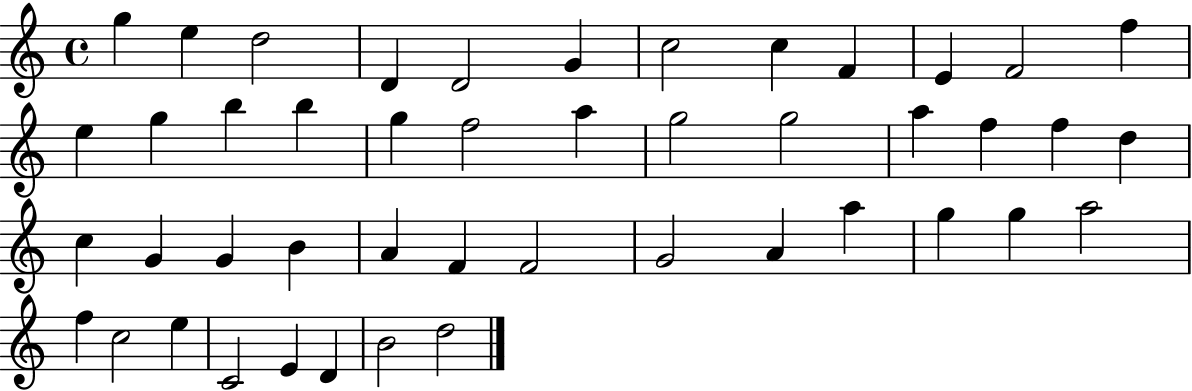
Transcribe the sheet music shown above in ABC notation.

X:1
T:
M:C
L:1/8
K:C
g2 e2 d4 | D2 D4 G2 | c4 c2 F2 | E2 F4 f2 |
e2 g2 b2 b2 | g2 f4 a2 | g4 g4 | a2 f2 f2 d2 |
c2 G2 G2 B2 | A2 F2 F4 | G4 A2 a2 | g2 g2 a4 |
f2 c4 e2 | C4 E2 D2 | B4 d4 |]